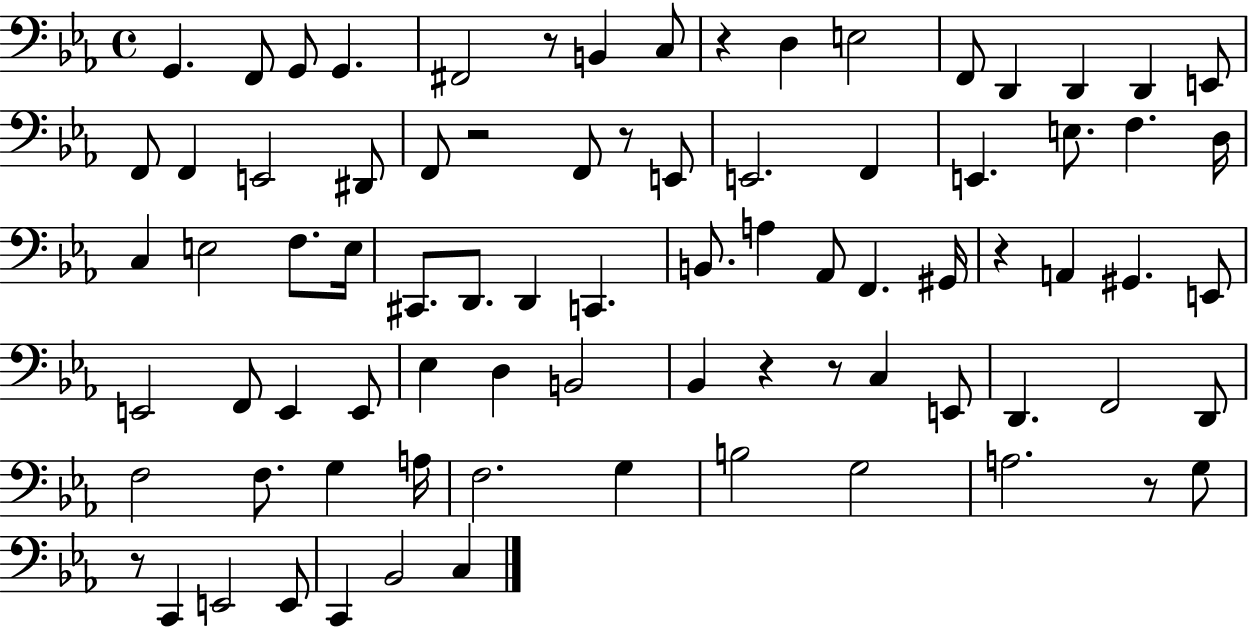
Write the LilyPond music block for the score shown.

{
  \clef bass
  \time 4/4
  \defaultTimeSignature
  \key ees \major
  g,4. f,8 g,8 g,4. | fis,2 r8 b,4 c8 | r4 d4 e2 | f,8 d,4 d,4 d,4 e,8 | \break f,8 f,4 e,2 dis,8 | f,8 r2 f,8 r8 e,8 | e,2. f,4 | e,4. e8. f4. d16 | \break c4 e2 f8. e16 | cis,8. d,8. d,4 c,4. | b,8. a4 aes,8 f,4. gis,16 | r4 a,4 gis,4. e,8 | \break e,2 f,8 e,4 e,8 | ees4 d4 b,2 | bes,4 r4 r8 c4 e,8 | d,4. f,2 d,8 | \break f2 f8. g4 a16 | f2. g4 | b2 g2 | a2. r8 g8 | \break r8 c,4 e,2 e,8 | c,4 bes,2 c4 | \bar "|."
}